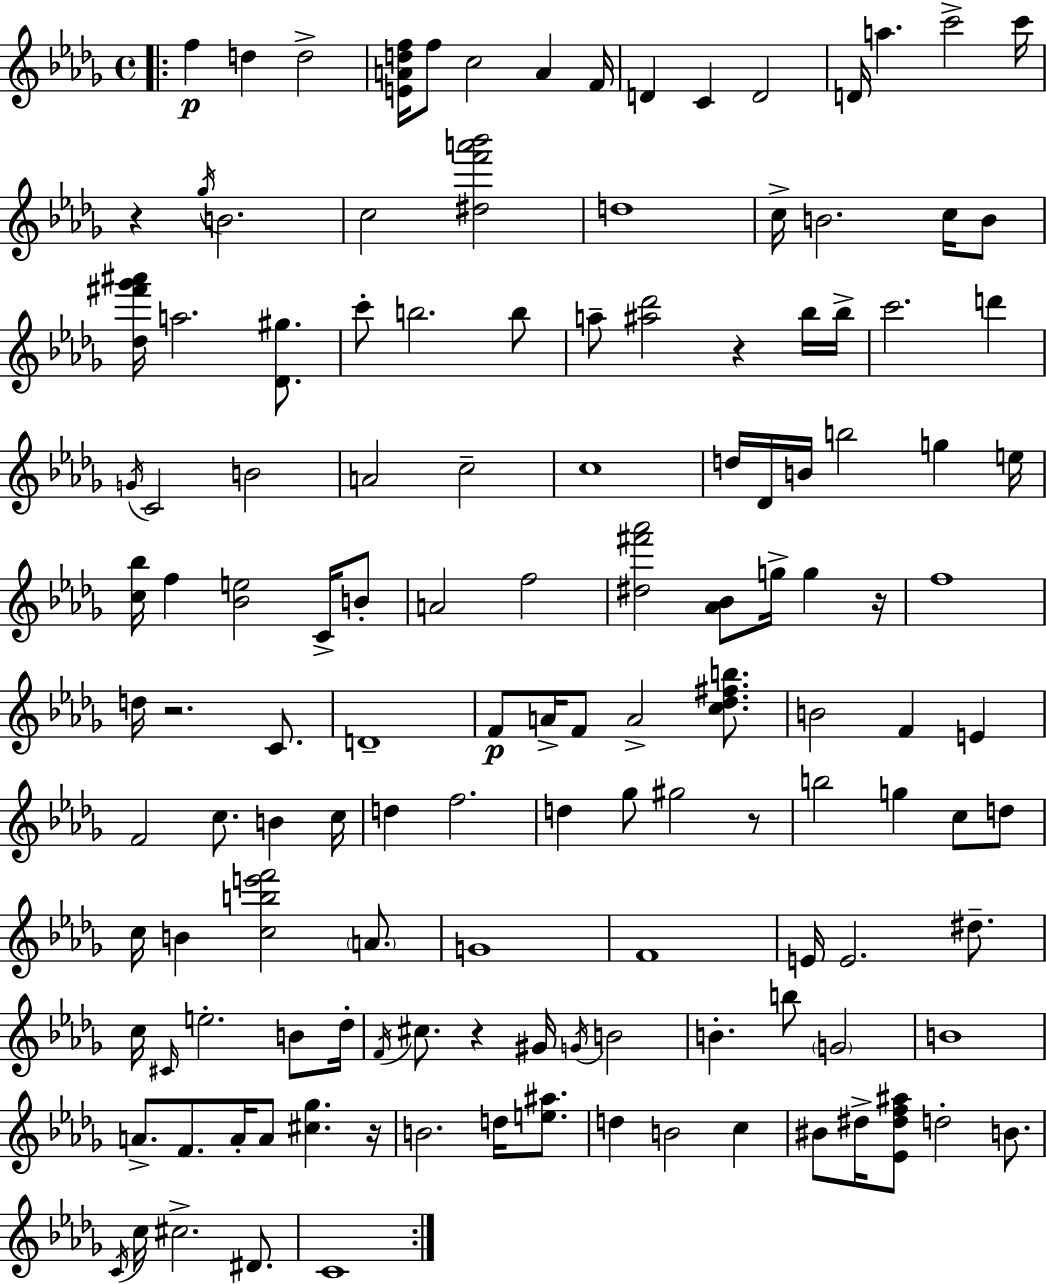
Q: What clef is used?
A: treble